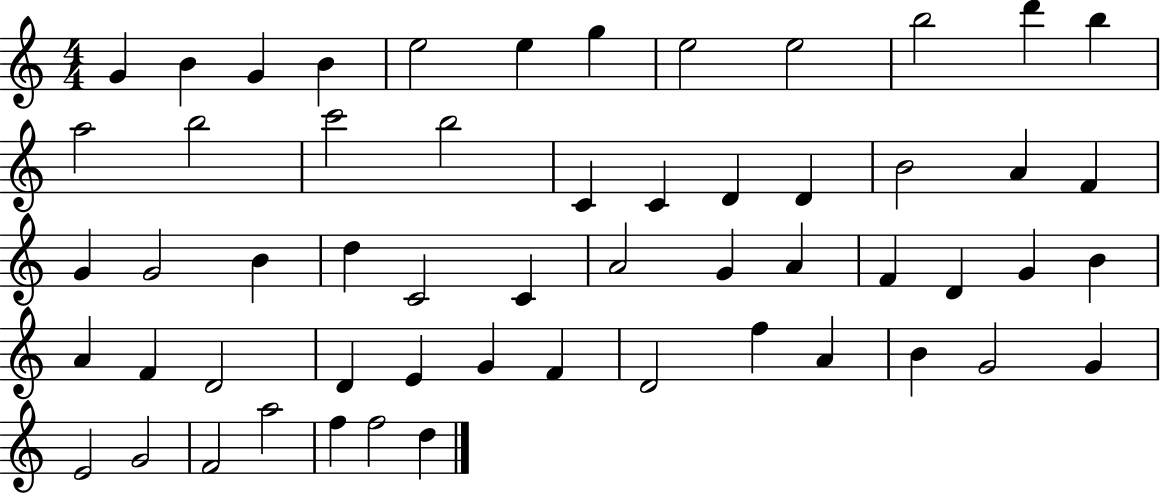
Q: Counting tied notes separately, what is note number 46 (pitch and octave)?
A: A4